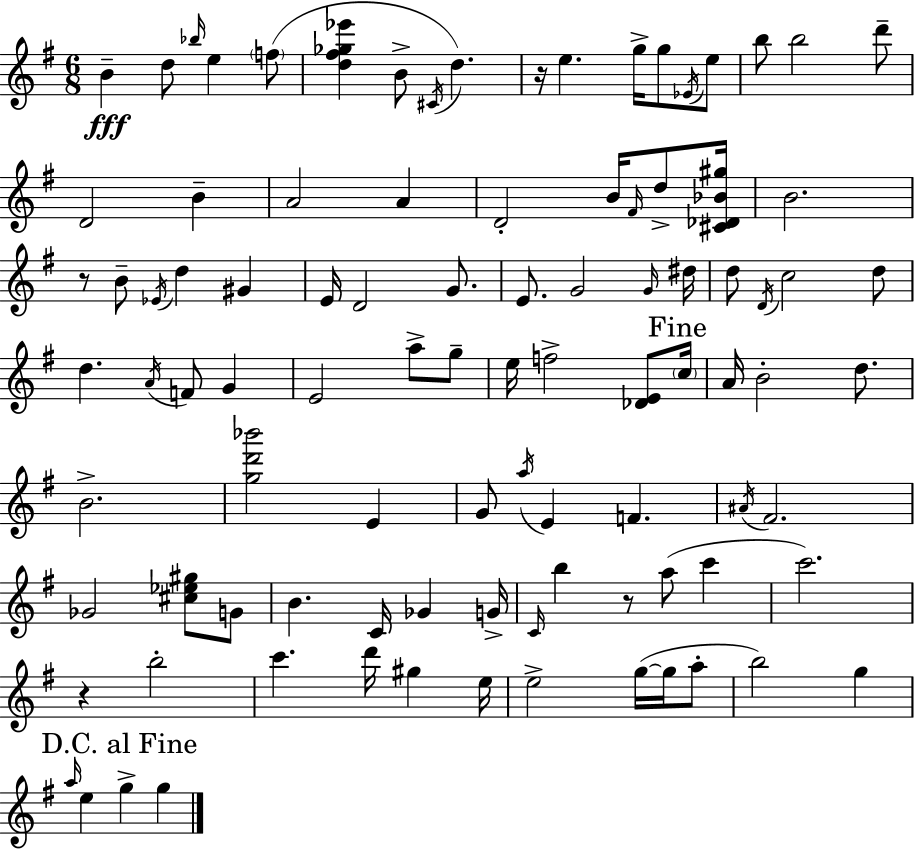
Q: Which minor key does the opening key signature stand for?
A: E minor